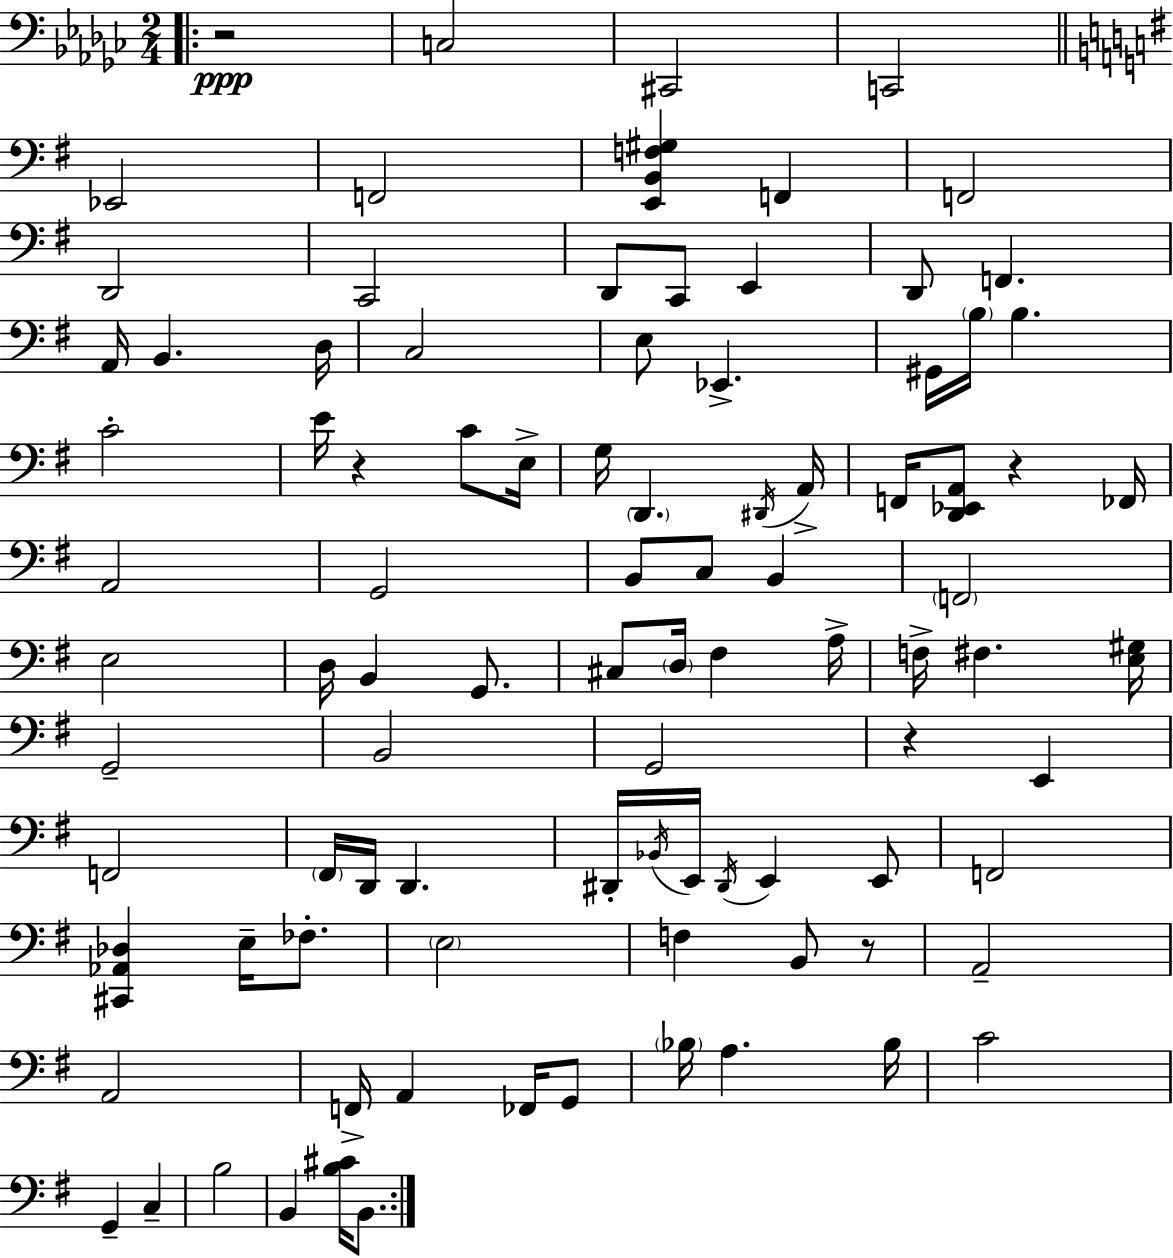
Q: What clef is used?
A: bass